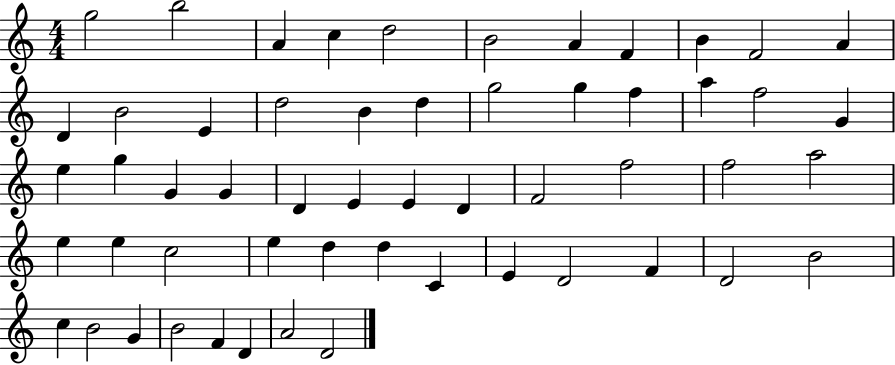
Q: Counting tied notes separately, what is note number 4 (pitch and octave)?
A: C5